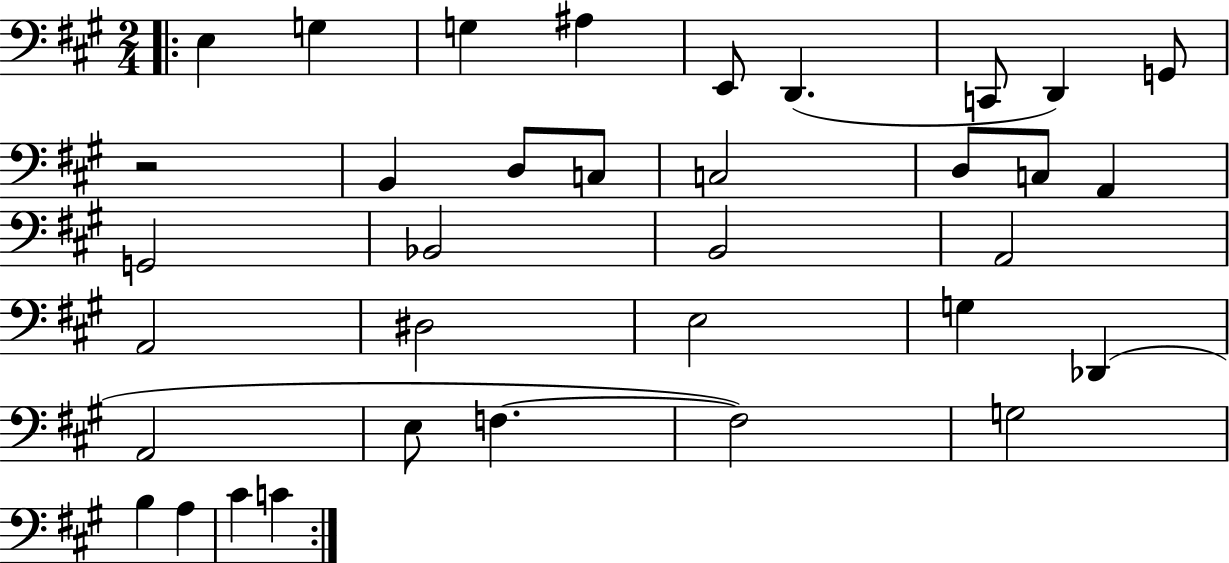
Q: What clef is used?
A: bass